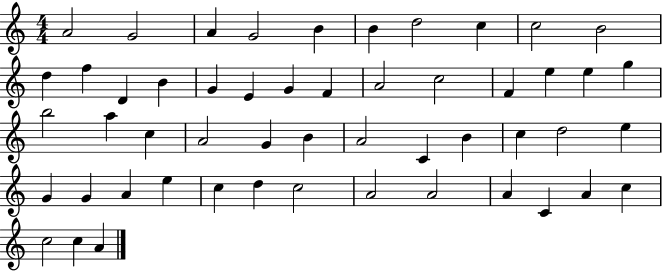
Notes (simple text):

A4/h G4/h A4/q G4/h B4/q B4/q D5/h C5/q C5/h B4/h D5/q F5/q D4/q B4/q G4/q E4/q G4/q F4/q A4/h C5/h F4/q E5/q E5/q G5/q B5/h A5/q C5/q A4/h G4/q B4/q A4/h C4/q B4/q C5/q D5/h E5/q G4/q G4/q A4/q E5/q C5/q D5/q C5/h A4/h A4/h A4/q C4/q A4/q C5/q C5/h C5/q A4/q